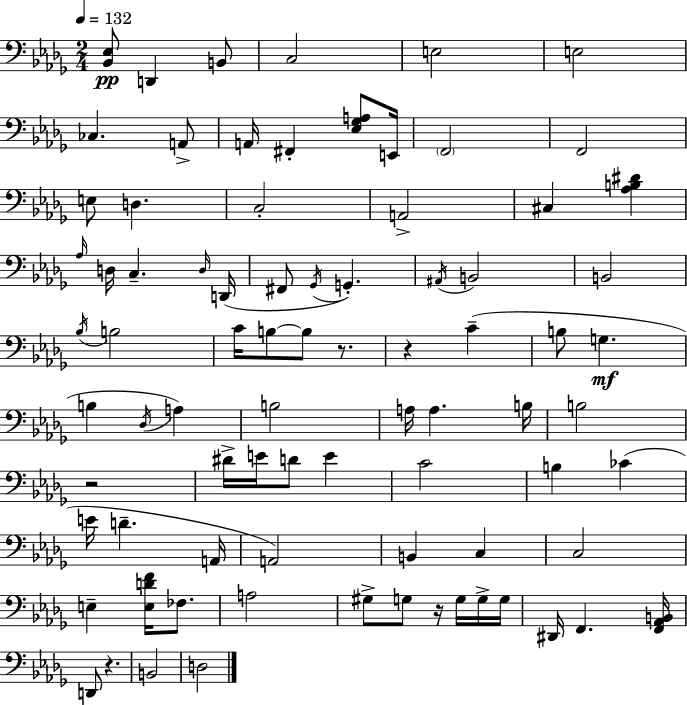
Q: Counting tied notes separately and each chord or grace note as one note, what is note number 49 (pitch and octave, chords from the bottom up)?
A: E4